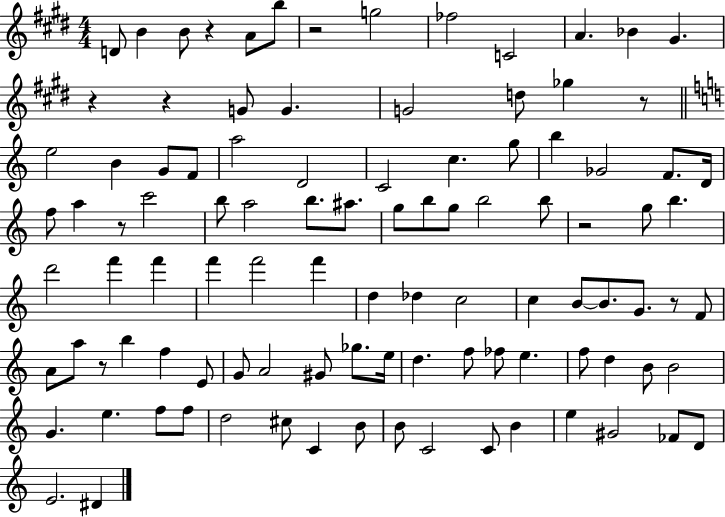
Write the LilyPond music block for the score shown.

{
  \clef treble
  \numericTimeSignature
  \time 4/4
  \key e \major
  d'8 b'4 b'8 r4 a'8 b''8 | r2 g''2 | fes''2 c'2 | a'4. bes'4 gis'4. | \break r4 r4 g'8 g'4. | g'2 d''8 ges''4 r8 | \bar "||" \break \key c \major e''2 b'4 g'8 f'8 | a''2 d'2 | c'2 c''4. g''8 | b''4 ges'2 f'8. d'16 | \break f''8 a''4 r8 c'''2 | b''8 a''2 b''8. ais''8. | g''8 b''8 g''8 b''2 b''8 | r2 g''8 b''4. | \break d'''2 f'''4 f'''4 | f'''4 f'''2 f'''4 | d''4 des''4 c''2 | c''4 b'8~ b'8. g'8. r8 f'8 | \break a'8 a''8 r8 b''4 f''4 e'8 | g'8 a'2 gis'8 ges''8. e''16 | d''4. f''8 fes''8 e''4. | f''8 d''4 b'8 b'2 | \break g'4. e''4. f''8 f''8 | d''2 cis''8 c'4 b'8 | b'8 c'2 c'8 b'4 | e''4 gis'2 fes'8 d'8 | \break e'2. dis'4 | \bar "|."
}